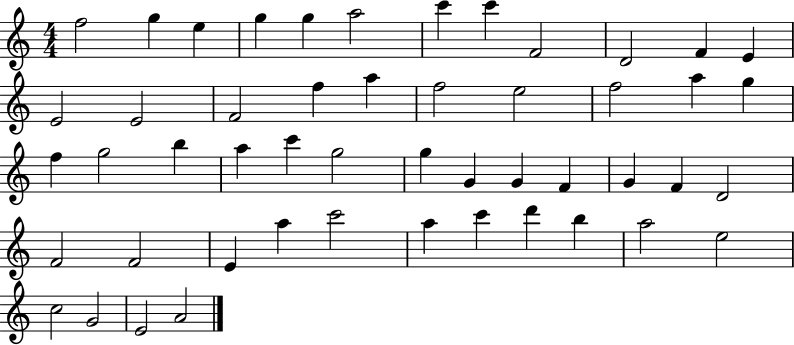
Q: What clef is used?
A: treble